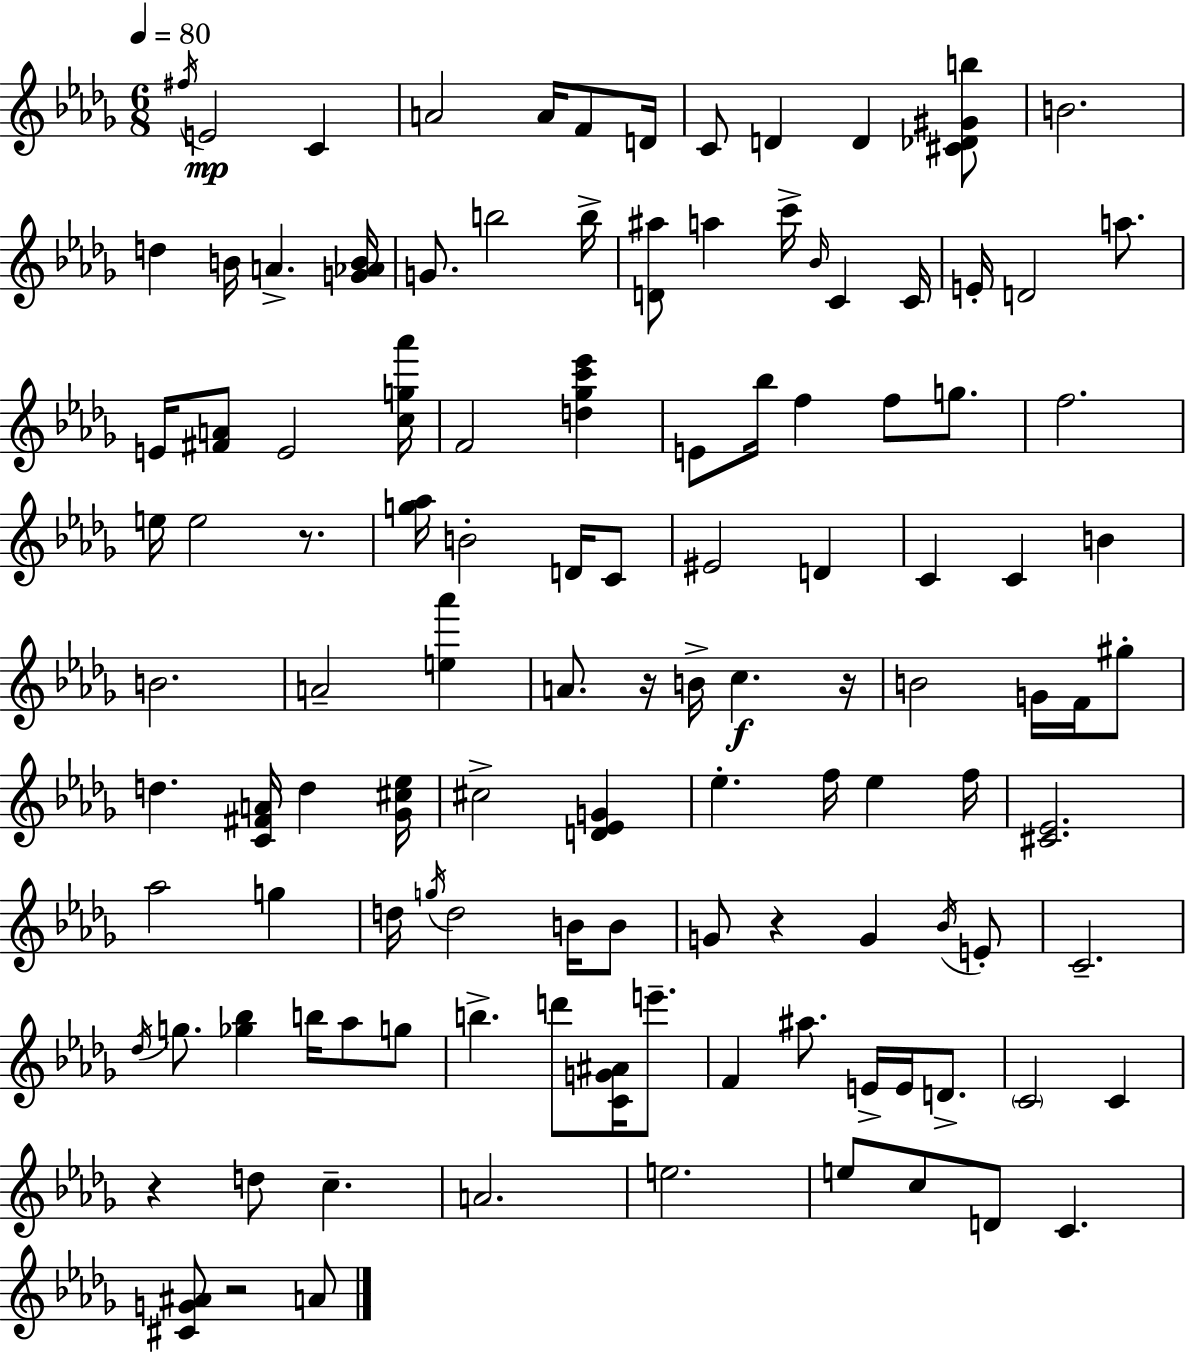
{
  \clef treble
  \numericTimeSignature
  \time 6/8
  \key bes \minor
  \tempo 4 = 80
  \acciaccatura { fis''16 }\mp e'2 c'4 | a'2 a'16 f'8 d'16 | c'8 d'4 d'4 <cis' des' gis' b''>8 | b'2. | \break d''4 b'16 a'4.-> <g' aes' b'>16 | g'8. b''2 b''16-> | <d' ais''>8 a''4 c'''16-> \grace { bes'16 } c'4 c'16 | e'16-. d'2 a''8. | \break e'16 <fis' a'>8 e'2 <c'' g'' aes'''>16 | f'2 <d'' ges'' c''' ees'''>4 | e'8 bes''16 f''4 f''8 g''8. | f''2. | \break e''16 e''2 r8. | <g'' aes''>16 b'2-. d'16 c'8 | eis'2 d'4 | c'4 c'4 b'4 | \break b'2. | a'2-- <e'' aes'''>4 | a'8. r16 b'16-> c''4.\f r16 | b'2 g'16 f'16 gis''8-. | \break d''4. <c' fis' a'>16 d''4 <ges' cis'' ees''>16 | cis''2-> <d' ees' g'>4 | ees''4.-. f''16 ees''4 f''16 | <cis' ees'>2. | \break aes''2 g''4 | d''16 \acciaccatura { g''16 } d''2 b'16 b'8 | g'8 r4 g'4 \acciaccatura { bes'16 } e'8-. | c'2.-- | \break \acciaccatura { des''16 } g''8. <ges'' bes''>4 b''16 aes''8 g''8 | b''4.-> d'''8 <c' g' ais'>16 e'''8.-- | f'4 ais''8. e'16-> e'16 d'8.-> | \parenthesize c'2 c'4 | \break r4 d''8 c''4.-- | a'2. | e''2. | e''8 c''8 d'8 c'4. | \break <cis' g' ais'>8 r2 a'8 | \bar "|."
}